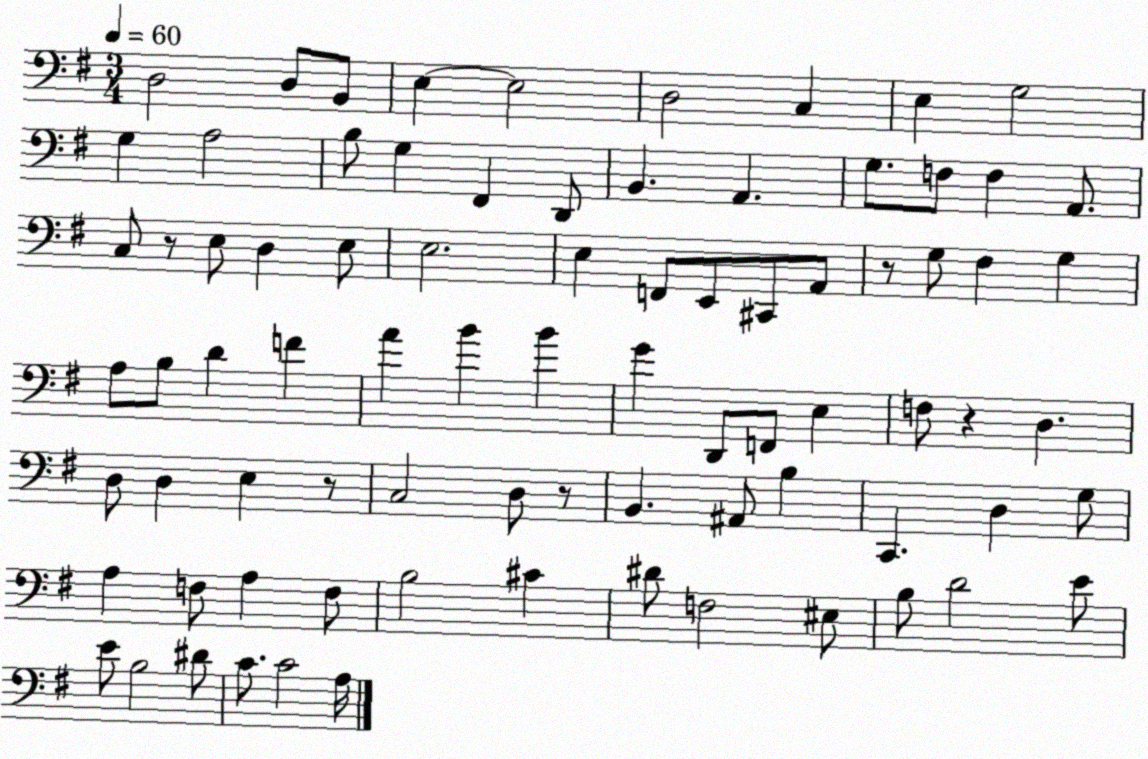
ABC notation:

X:1
T:
M:3/4
L:1/8
Q:1/4=60
K:G clef=bass
D,4 D, B,, | E,2- E,4 | D,4 C,2 | E,2 G,4 |
G,2 A,4 | B, G,2 F,,2 D,, | B,,3 A,,3 | G,3/2 =F, =F,2 A,,3/2 |
C, z E, D,2 E, | E,6 | E,2 =F,, E,, ^C,, A,, | z G, F,2 G,2 |
A, B, D2 =F2 | A2 B2 B2 | G2 D,, =F,, E,2 | =F, z2 D,3 |
D, D,2 E,2 z | C,4 D, z | B,,3 ^A,, B,2 | C,,3 D,2 G, |
A,2 =F, A,2 =F, | B,4 ^C2 | ^D =F,4 ^E, | B, D4 E |
E B,4 ^D | C3/2 C4 A,/2 |]